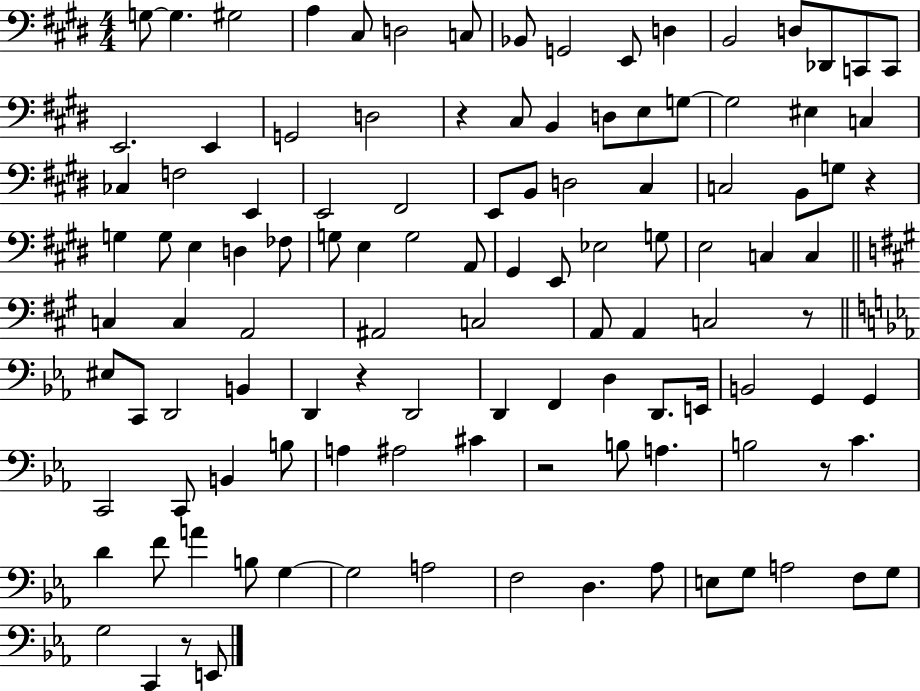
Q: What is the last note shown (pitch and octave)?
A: E2